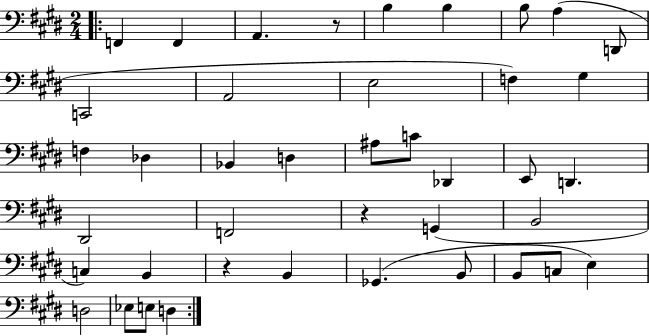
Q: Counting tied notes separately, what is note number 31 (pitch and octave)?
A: B2